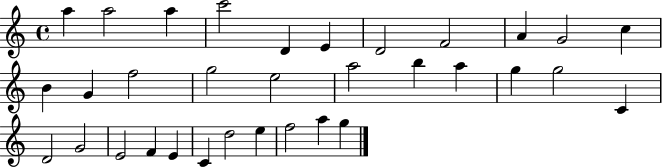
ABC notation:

X:1
T:
M:C
L:1/8
K:C
a2 a4 a2 | c'4 D2 E2 | D4 F4 | A2 G4 c2 |
B2 G2 f4 | g4 e4 | a4 b2 a2 | g2 g4 C2 |
D4 G4 | E4 F2 E2 | C2 d4 e2 | f4 a2 g2 |]